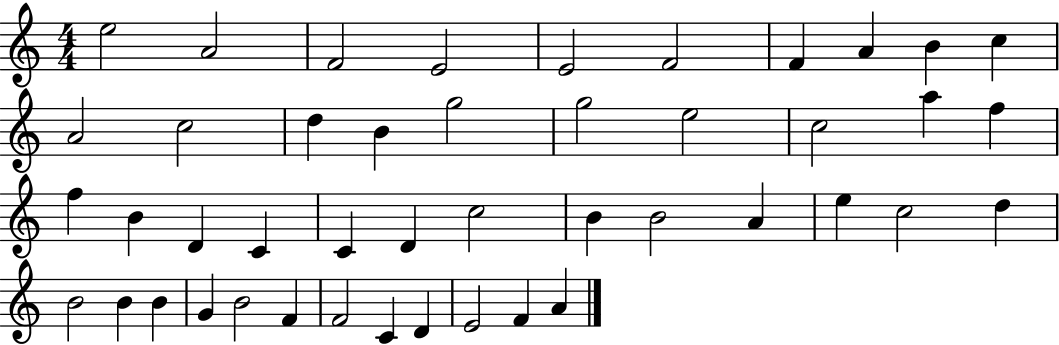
X:1
T:
M:4/4
L:1/8
K:C
e4 A4 | F4 E4 | E4 F4 | F2 A2 B2 c2 |
A4 c4 | d2 B2 g4 | g4 e4 | c4 a2 f2 |
f2 B2 D2 C2 | C2 D2 c4 | B2 B4 A2 | e2 c4 d2 |
B4 B2 B2 | G2 B4 F2 | F4 C2 D2 | E4 F2 A2 |]